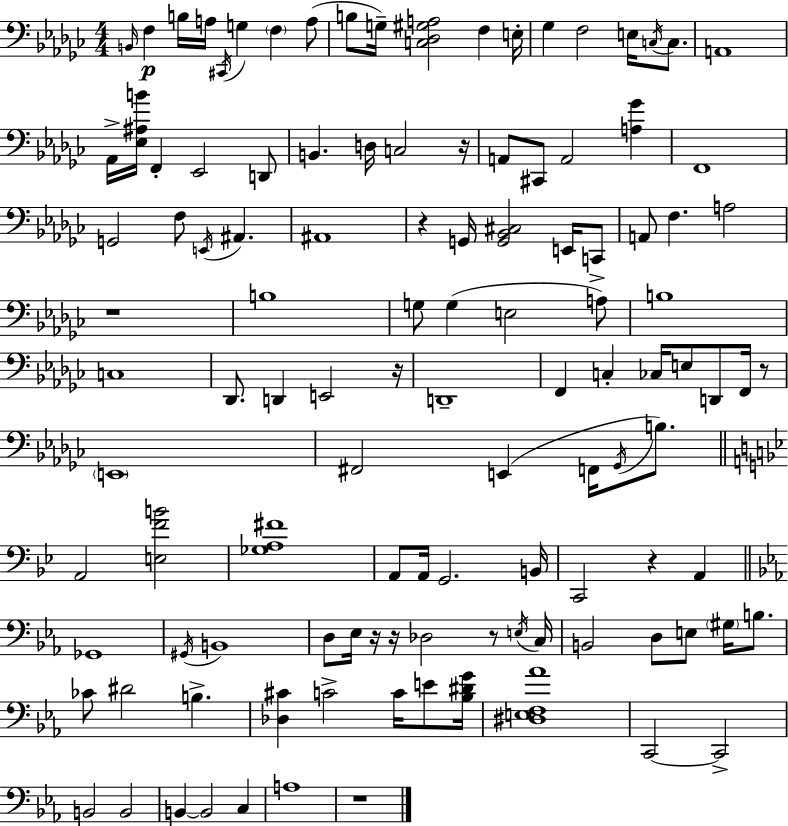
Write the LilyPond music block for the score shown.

{
  \clef bass
  \numericTimeSignature
  \time 4/4
  \key ees \minor
  \grace { b,16 }\p f4 b16 a16 \acciaccatura { cis,16 } g4 \parenthesize f4 a8( | b8 g16--) <c des gis a>2 f4 e16-. | ges4 f2 e16 \acciaccatura { c16 } c8. | a,1 | \break aes,16-> <ees ais b'>16 f,4-. ees,2 d,8 | b,4. d16 c2 r16 | a,8 cis,8 a,2 <a ges'>4 | f,1 | \break g,2 f8 \acciaccatura { e,16 } ais,4. | ais,1 | r4 g,16 <g, bes, cis>2 e,16 c,8-> | a,8 f4. a2 | \break r1 | b1 | g8 g4( e2 a8) | b1 | \break c1 | des,8. d,4 e,2 r16 | d,1-- | f,4 c4-. ces16 e8 d,8 f,16 r8 | \break \parenthesize e,1 | fis,2 e,4( f,16 \acciaccatura { ges,16 } b8.) | \bar "||" \break \key bes \major a,2 <e f' b'>2 | <ges a fis'>1 | a,8 a,16 g,2. b,16 | c,2 r4 a,4 | \break \bar "||" \break \key ees \major ges,1 | \acciaccatura { gis,16 } b,1 | d8 ees16 r16 r16 des2 r8 \acciaccatura { e16 } c16 | b,2 d8 e8 \parenthesize gis16 b8. | \break ces'8 dis'2 b4.-> | <des cis'>4 c'2-> c'16 e'8 <bes dis' g'>16 | <dis e f aes'>1 | c,2~ c,2-> | \break b,2 b,2 | b,4~ b,2 c4 | a1 | r1 | \break \bar "|."
}